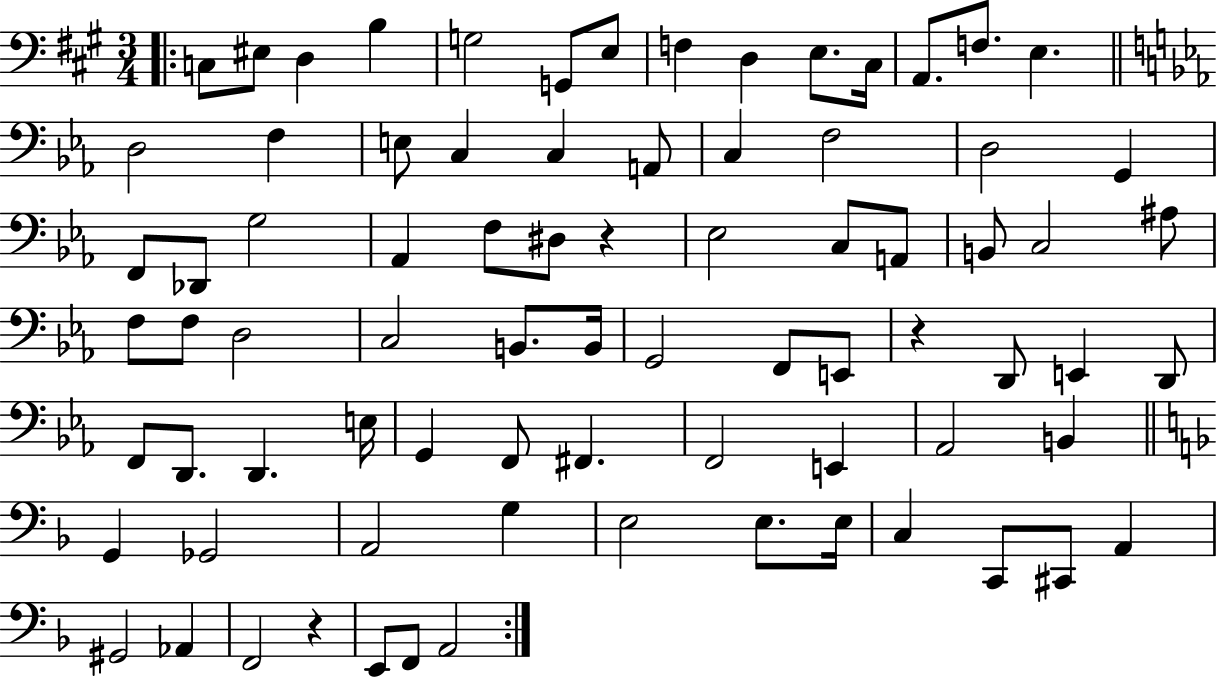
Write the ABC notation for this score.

X:1
T:
M:3/4
L:1/8
K:A clef=bass
|: =C, ^E, D,2 B,2 | =G,4 =G,, E, | =F,2 D,2 E,3/2 C,/2 | A,,3/2 =F,3/2 E,3 ||
K:Cm clef=bass
D,4 F,2 | =E, C,2 C,2 =A,, | C,2 F,4 | D,4 G,,2 |
F,, _D,, G,4 | A,,2 F, ^D, z2 | E,4 C, =A,, | =B,, C,4 ^A, |
F, F, D,4 | C,4 =B,,3/2 =B,,/2 | G,,4 F,, =E,, | z2 D,, =E,,2 D,, |
F,, D,,3/2 D,,3 =E,/2 | G,,2 F,, ^F,,3 | F,,4 =E,,2 | A,,4 =B,,2 ||
K:F clef=bass
G,,2 _G,,4 | A,,4 G,2 | E,4 E,3/2 E,/2 | C,2 C,, ^C,, A,,2 |
^G,,4 _A,,2 | F,,4 z2 | E,, F,, A,,4 :|